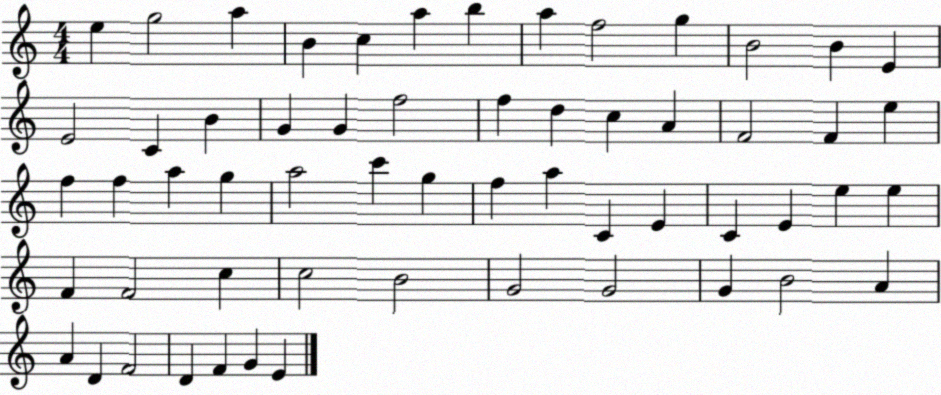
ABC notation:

X:1
T:
M:4/4
L:1/8
K:C
e2 g4 a2 | B2 c2 a2 b2 | a2 f4 g2 | B4 B2 E2 |
E4 C2 B2 | G2 G2 f4 | f2 d2 c2 A2 | F4 F2 e2 |
f2 f2 a2 g2 | a4 c'2 g2 | f2 a2 C2 E2 | C2 E2 e2 e2 |
F2 F4 c2 | c4 B4 | G4 G4 | G2 B4 A2 |
A2 D2 F4 | D2 F2 G2 E2 |]